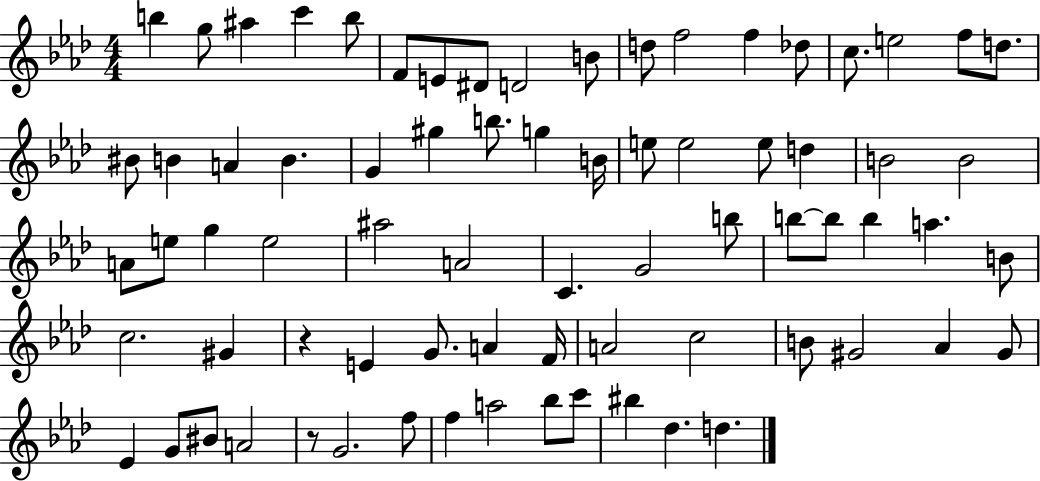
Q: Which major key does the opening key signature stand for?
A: Ab major